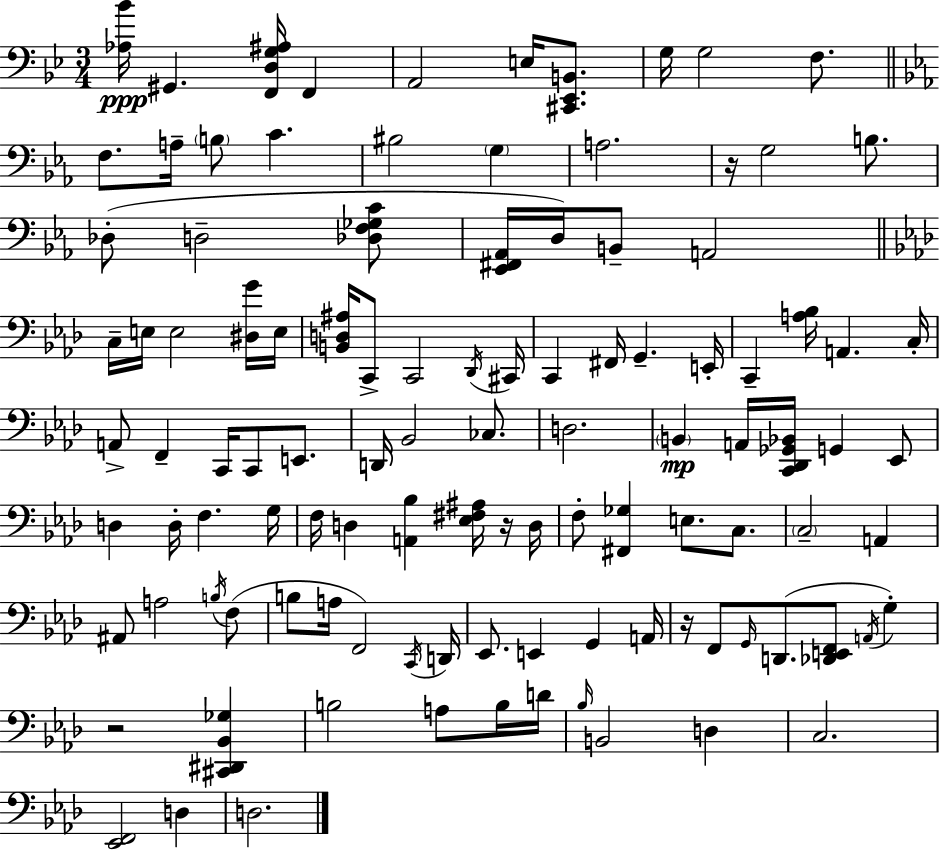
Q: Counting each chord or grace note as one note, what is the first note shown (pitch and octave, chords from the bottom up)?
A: [Ab3,Bb4]